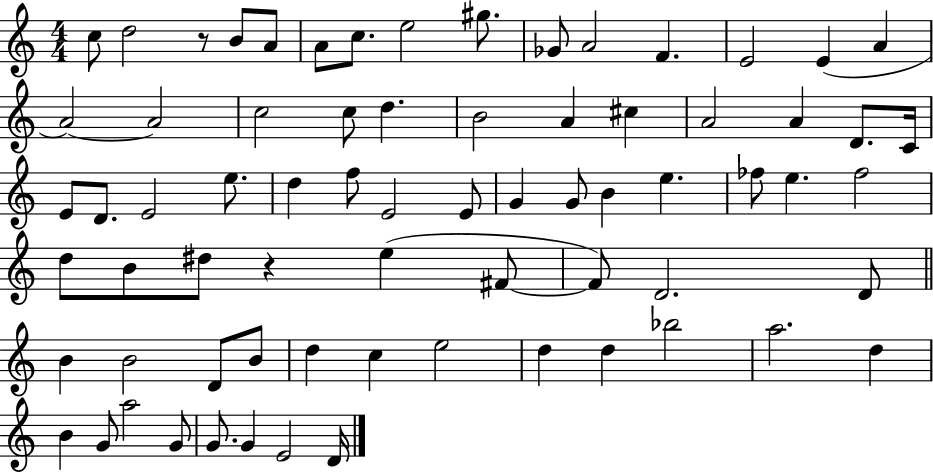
{
  \clef treble
  \numericTimeSignature
  \time 4/4
  \key c \major
  c''8 d''2 r8 b'8 a'8 | a'8 c''8. e''2 gis''8. | ges'8 a'2 f'4. | e'2 e'4( a'4 | \break a'2~) a'2 | c''2 c''8 d''4. | b'2 a'4 cis''4 | a'2 a'4 d'8. c'16 | \break e'8 d'8. e'2 e''8. | d''4 f''8 e'2 e'8 | g'4 g'8 b'4 e''4. | fes''8 e''4. fes''2 | \break d''8 b'8 dis''8 r4 e''4( fis'8~ | fis'8) d'2. d'8 | \bar "||" \break \key c \major b'4 b'2 d'8 b'8 | d''4 c''4 e''2 | d''4 d''4 bes''2 | a''2. d''4 | \break b'4 g'8 a''2 g'8 | g'8. g'4 e'2 d'16 | \bar "|."
}